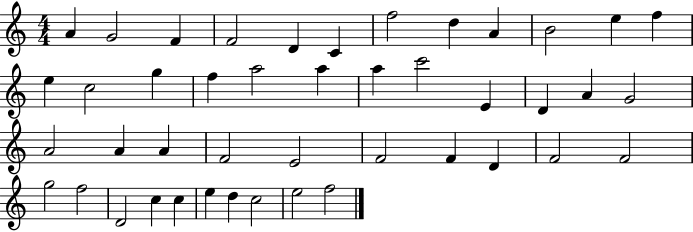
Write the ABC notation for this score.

X:1
T:
M:4/4
L:1/8
K:C
A2 G4 F2 | F4 D2 C2 | f4 d2 A2 | B4 e2 f2 |
e2 c4 g2 | f2 a4 a2 | a2 c'4 E2 | D2 A2 G4 |
A4 A2 A2 | F4 E4 | F4 F2 D2 | F4 F4 |
g4 f4 | D4 c2 c2 | e2 d2 c4 | e4 f4 |]